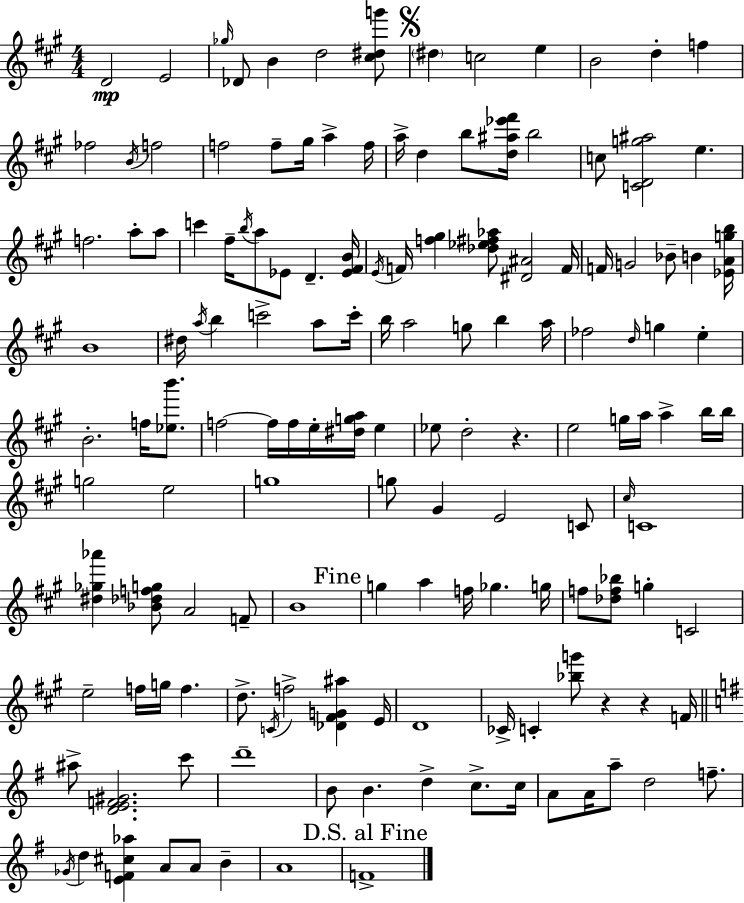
D4/h E4/h {Gb5/s} Db4/e B4/q D5/h [C#5,D#5,G6]/e D#5/q C5/h E5/q B4/h D5/q F5/q Fb5/h {B4/s} F5/h F5/h F5/e G#5/s A5/q F5/s A5/s D5/q B5/e [D5,A#5,Eb6,F#6]/s B5/h C5/e [C4,D4,G5,A#5]/h E5/q. F5/h. A5/e A5/e C6/q F#5/s {B5/s} A5/e Eb4/e D4/q. [Eb4,F#4,B4]/s {E4/s} F4/s [F5,G#5]/q [Db5,Eb5,F#5,Ab5]/e [D#4,A#4]/h F4/s F4/s G4/h Bb4/e B4/q [Eb4,A4,G5,B5]/s B4/w D#5/s {A5/s} B5/q C6/h A5/e C6/s B5/s A5/h G5/e B5/q A5/s Fb5/h {D5/s} G5/q E5/q B4/h. F5/s [Eb5,B6]/e. F5/h F5/s F5/s E5/s [D#5,G5,A5]/s E5/q Eb5/e D5/h R/q. E5/h G5/s A5/s A5/q B5/s B5/s G5/h E5/h G5/w G5/e G#4/q E4/h C4/e {C#5/s} C4/w [D#5,Gb5,Ab6]/q [Bb4,Db5,F5,G5]/e A4/h F4/e B4/w G5/q A5/q F5/s Gb5/q. G5/s F5/e [Db5,F5,Bb5]/e G5/q C4/h E5/h F5/s G5/s F5/q. D5/e. {C4/s} F5/h [Db4,F#4,G4,A#5]/q E4/s D4/w Cb4/s C4/q [Bb5,G6]/e R/q R/q F4/s A#5/e [D4,E4,F4,G#4]/h. C6/e D6/w B4/e B4/q. D5/q C5/e. C5/s A4/e A4/s A5/e D5/h F5/e. {Gb4/s} D5/q [E4,F4,C#5,Ab5]/q A4/e A4/e B4/q A4/w F4/w